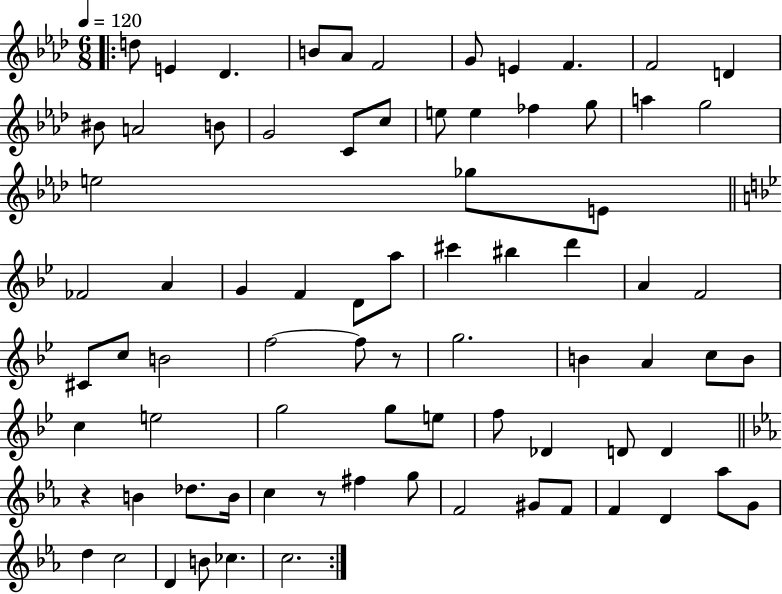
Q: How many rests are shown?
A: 3